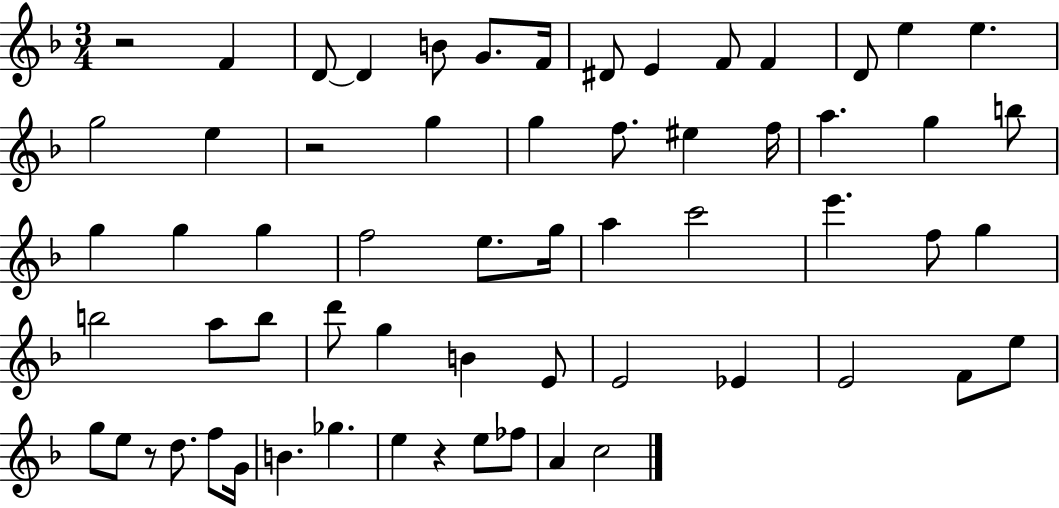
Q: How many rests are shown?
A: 4